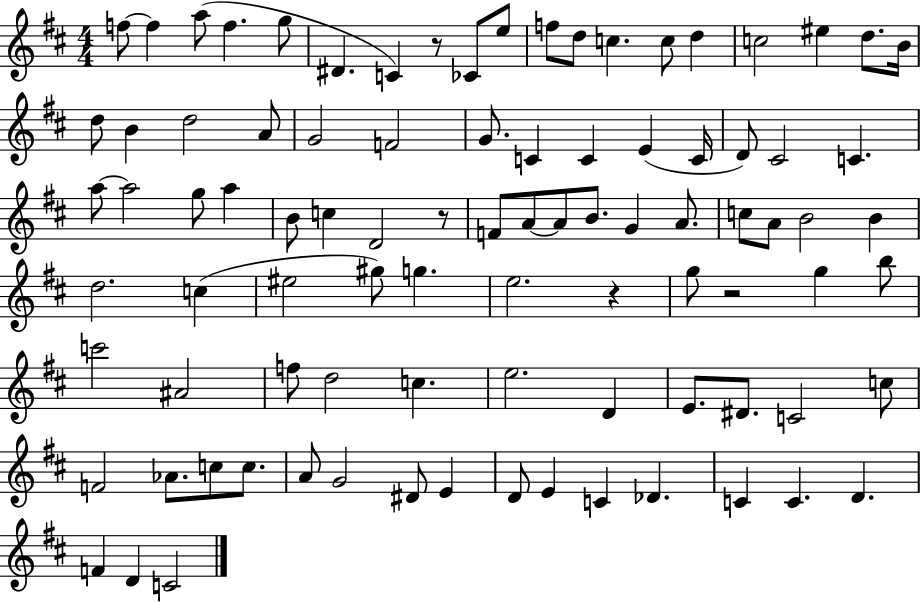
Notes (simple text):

F5/e F5/q A5/e F5/q. G5/e D#4/q. C4/q R/e Cb4/e E5/e F5/e D5/e C5/q. C5/e D5/q C5/h E#5/q D5/e. B4/s D5/e B4/q D5/h A4/e G4/h F4/h G4/e. C4/q C4/q E4/q C4/s D4/e C#4/h C4/q. A5/e A5/h G5/e A5/q B4/e C5/q D4/h R/e F4/e A4/e A4/e B4/e. G4/q A4/e. C5/e A4/e B4/h B4/q D5/h. C5/q E#5/h G#5/e G5/q. E5/h. R/q G5/e R/h G5/q B5/e C6/h A#4/h F5/e D5/h C5/q. E5/h. D4/q E4/e. D#4/e. C4/h C5/e F4/h Ab4/e. C5/e C5/e. A4/e G4/h D#4/e E4/q D4/e E4/q C4/q Db4/q. C4/q C4/q. D4/q. F4/q D4/q C4/h